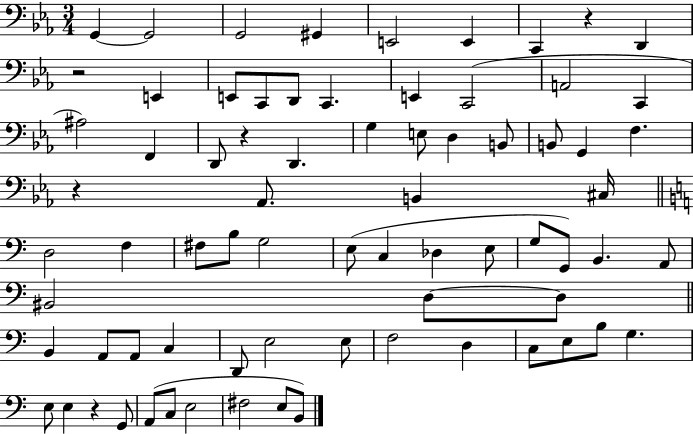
X:1
T:
M:3/4
L:1/8
K:Eb clef=bass
G,,2- G,,4 | G,,4 ^G,,2 | =E,,4 =E,,2 | C,,2 z2 D,,2 |
z4 =E,,2 | =E,, C,, D,, C,,3 | =E,,2 (C,,4 | =A,,4 C,,2 |
^A,4) F,,2 | D,, z2 D,,3 | G,2 =E, D,2 =B,, | =B,, G,,2 F,3 |
z2 A,,3/2 =B,,2 ^C,/2 ||
K:C clef=bass
D,4 F,2 | ^F, B, G,4 | (E, C,2 _D,2 E, | G, G,,) B,,3 A,, |
^B,,4 D,- D, ||
K:C clef=bass
B,,2 A,, A,, C,2 | D,, E,4 E, | F,4 D,2 | C, E, B, G,3 |
E, E,2 z2 G,, | (A,, C, E,4 | ^F,4 E, B,,) |]